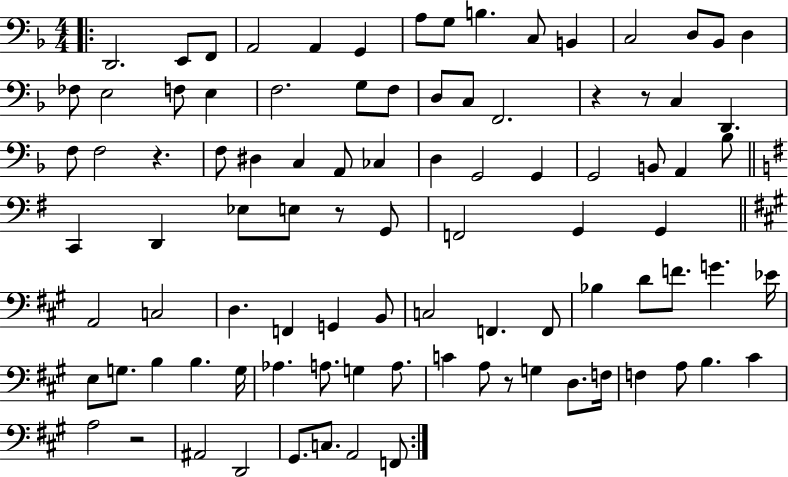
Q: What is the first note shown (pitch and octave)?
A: D2